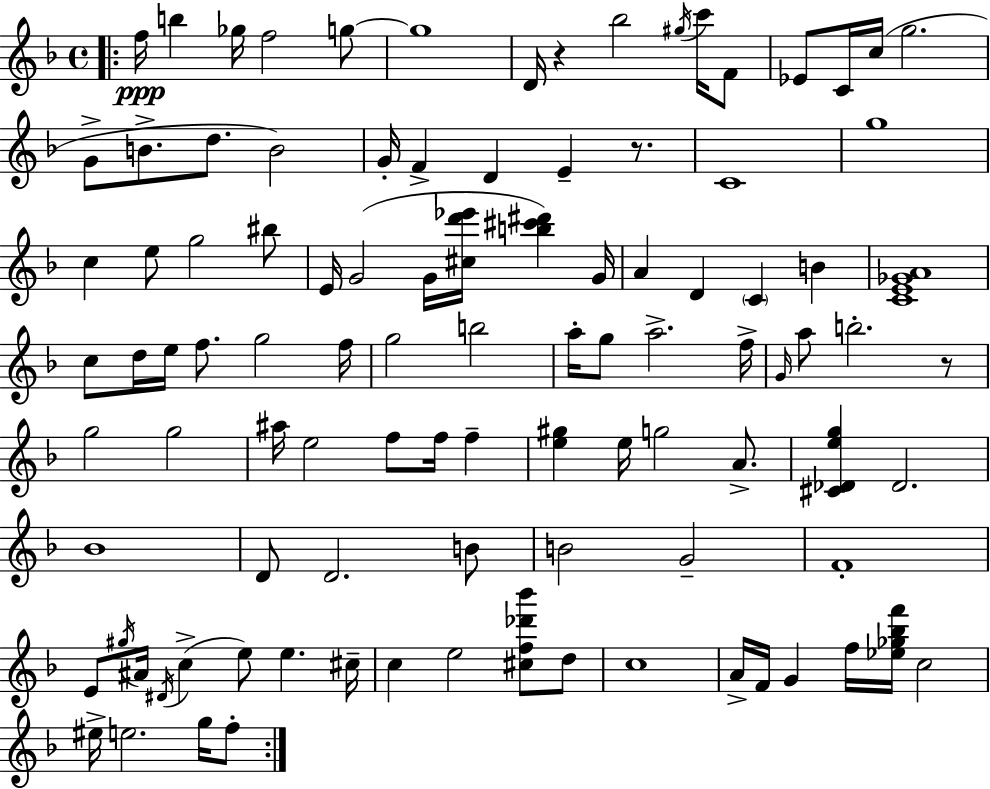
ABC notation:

X:1
T:
M:C
L:1/8
K:F
|: !ppp!f/2 =b2 _g/2 f4 =g- | g8 | D/2 z2 b4 {/^g/2} c'/2 F | _E C/2 (c/2 g6 |
!accent!G !accent!=B3/2 d3/2 =B4) | .G/2 !accent!F2 D2 !tenuto!E2 z3/2 | C8 | g8 |
c2 e g4 ^b | E/2 (G4 G/2 [^cd'_e']/2 [=b^c'^d']2) G/2 | A2 D2 C2 =B2 | [CE_GA]8 |
c d/2 e/2 f3/2 g4 f/2 | g4 =b4 | .a/2 g !accent!a6 !accent!f/2 | {G/2} a .=b6 z |
g4 g4 | ^a/2 e4 f f/2 !tenuto!f2 | [e^g]2 e/2 =g4 !accent!A3/2 | [^C_Deg]2 _D6 |
B8 | D D6 =B | =B4 !tenuto!G4 | .F8 |
E {/^g/2} ^A/2 {/^D/2} (!accent!c2 e) e3 !tenuto!^c/2 | c2 e4 [^cf_d'b'] =d | c8 | !accent!A/2 F/2 G2 f/2 [_e_gbf']/2 c4 |
!accent!^e/2 =e6 g/2 .f :|